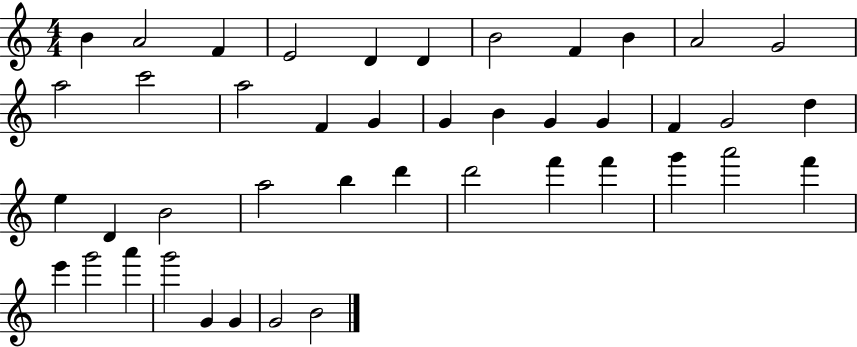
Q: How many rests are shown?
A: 0